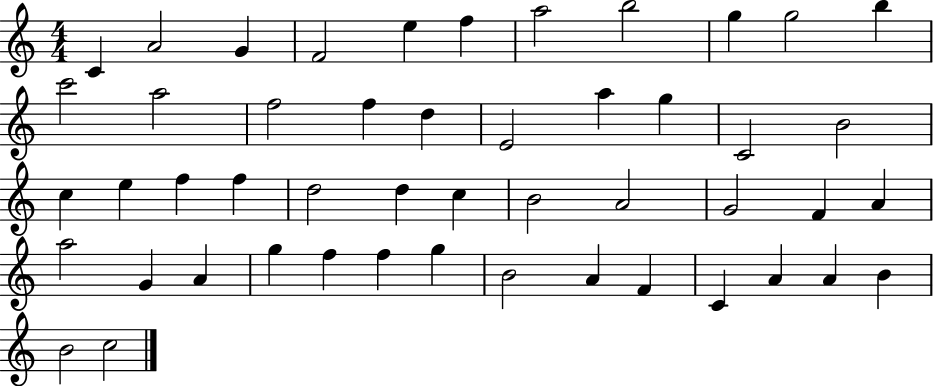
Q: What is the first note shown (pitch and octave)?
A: C4